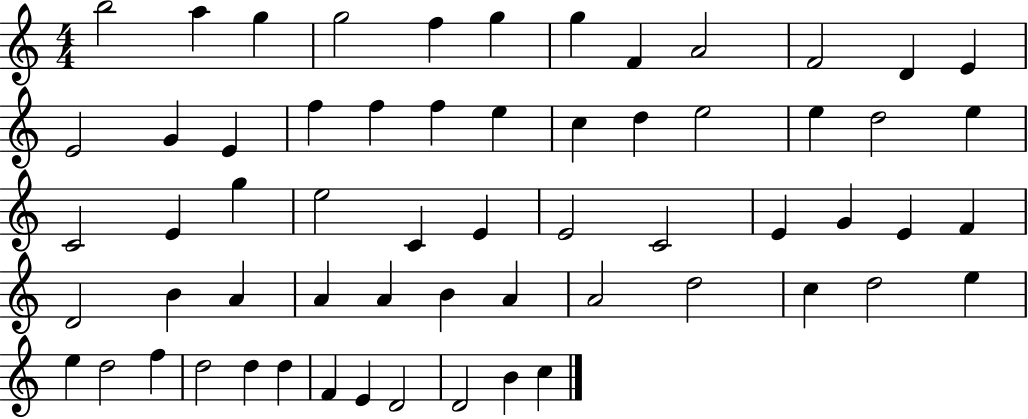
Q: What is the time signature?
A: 4/4